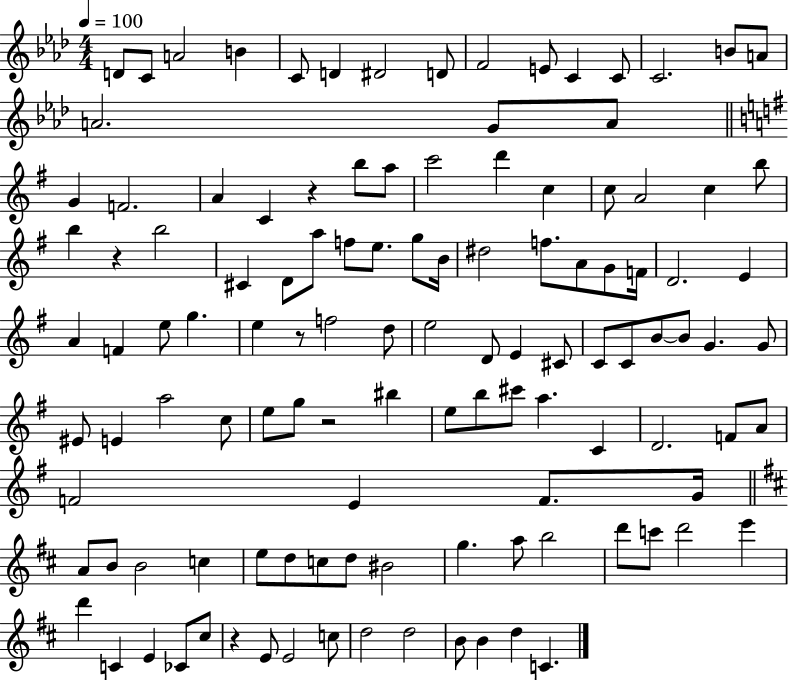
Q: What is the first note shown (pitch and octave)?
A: D4